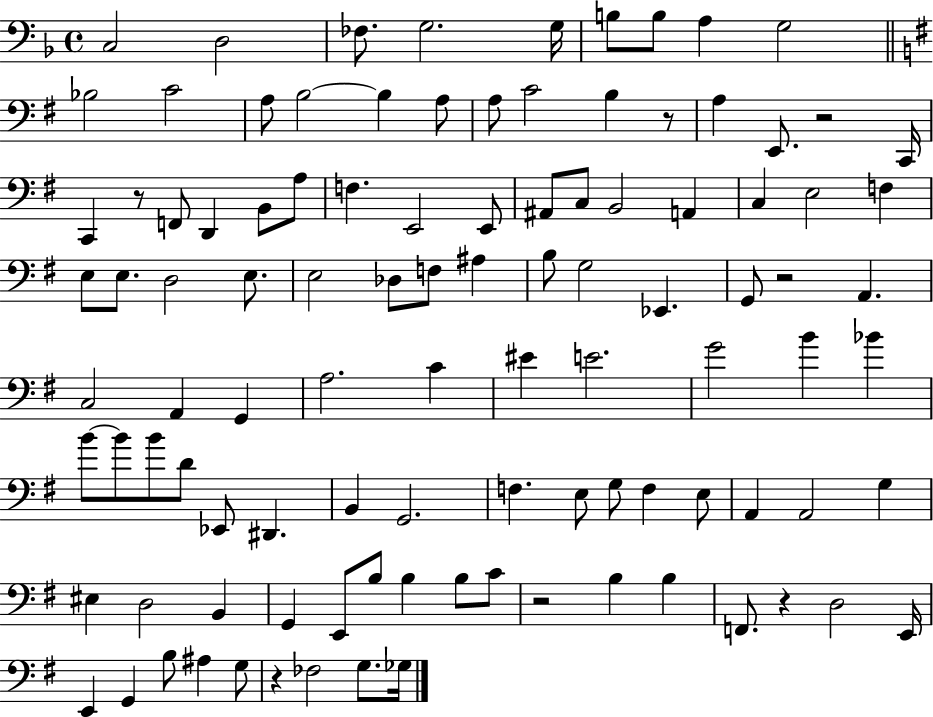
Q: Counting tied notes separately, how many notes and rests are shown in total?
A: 104